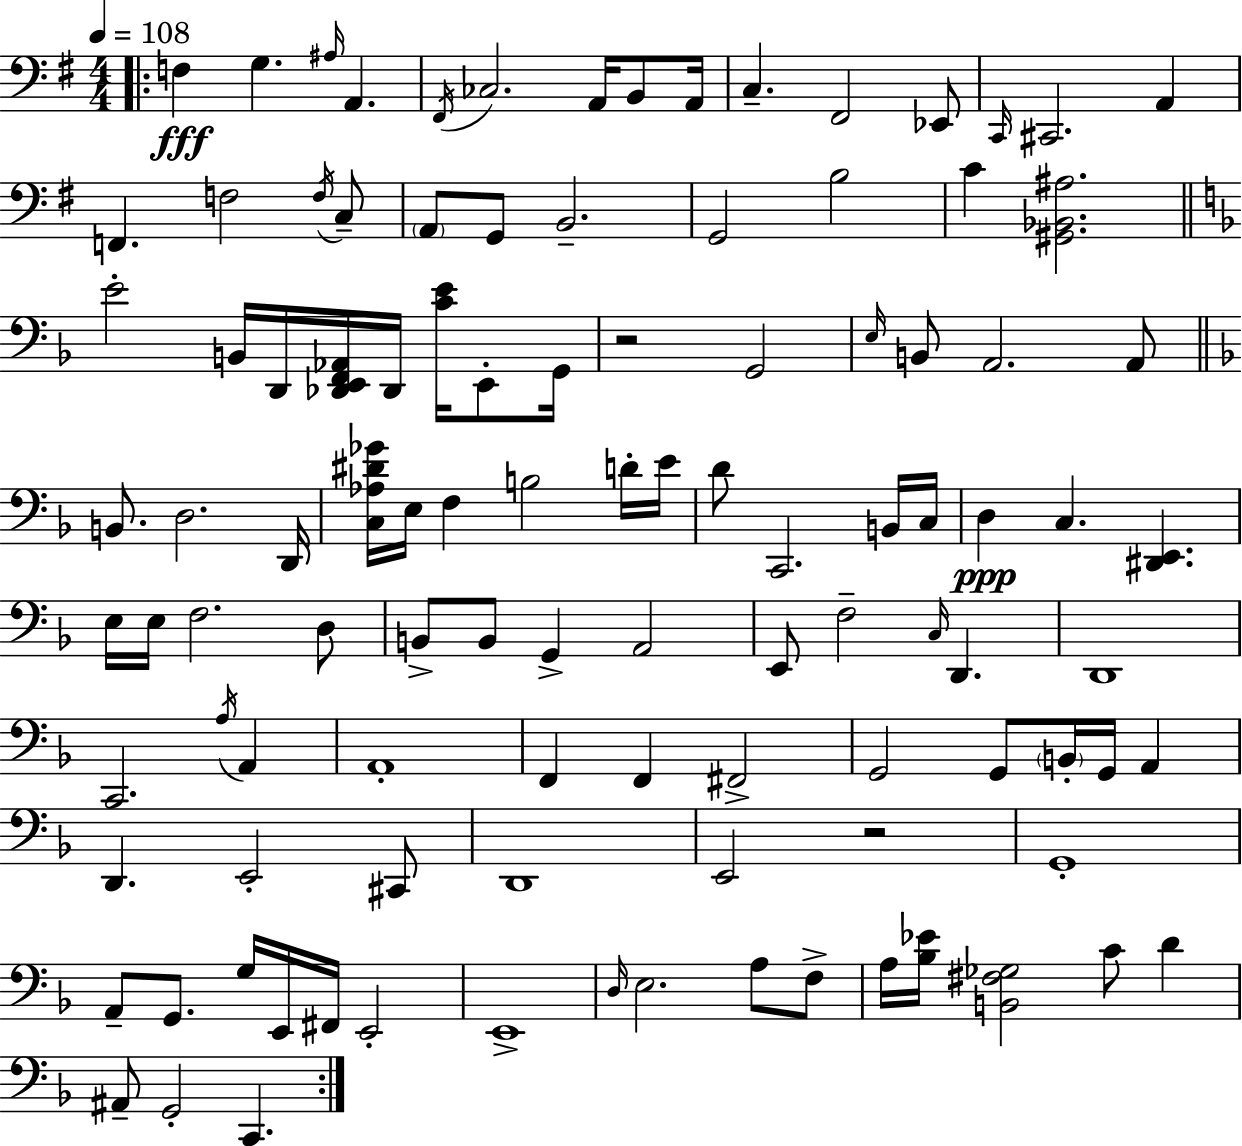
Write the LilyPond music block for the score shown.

{
  \clef bass
  \numericTimeSignature
  \time 4/4
  \key g \major
  \tempo 4 = 108
  \repeat volta 2 { \bar ".|:" f4\fff g4. \grace { ais16 } a,4. | \acciaccatura { fis,16 } ces2. a,16 b,8 a,16 | c4.-- fis,2 ees,8 | \grace { c,16 } cis,2. a,4 | \break f,4. f2 \acciaccatura { f16 } c8-- | \parenthesize a,8 g,8 b,2.-- | g,2 b2 | c'4 <gis, bes, ais>2. | \break \bar "||" \break \key f \major e'2-. b,16 d,16 <des, e, f, aes,>16 des,16 <c' e'>16 e,8-. g,16 | r2 g,2 | \grace { e16 } b,8 a,2. a,8 | \bar "||" \break \key f \major b,8. d2. d,16 | <c aes dis' ges'>16 e16 f4 b2 d'16-. e'16 | d'8 c,2. b,16 c16 | d4\ppp c4. <dis, e,>4. | \break e16 e16 f2. d8 | b,8-> b,8 g,4-> a,2 | e,8 f2-- \grace { c16 } d,4. | d,1 | \break c,2. \acciaccatura { a16 } a,4 | a,1-. | f,4 f,4 fis,2-> | g,2 g,8 \parenthesize b,16-. g,16 a,4 | \break d,4. e,2-. cis,8 | d,1 | e,2 r2 | g,1-. | \break a,8-- g,8. g16 e,16 fis,16 e,2-. | e,1-> | \grace { d16 } e2. a8 f8-> | a16 <bes ees'>16 <b, fis ges>2 c'8 d'4 | \break ais,8-- g,2-. c,4. | }
}